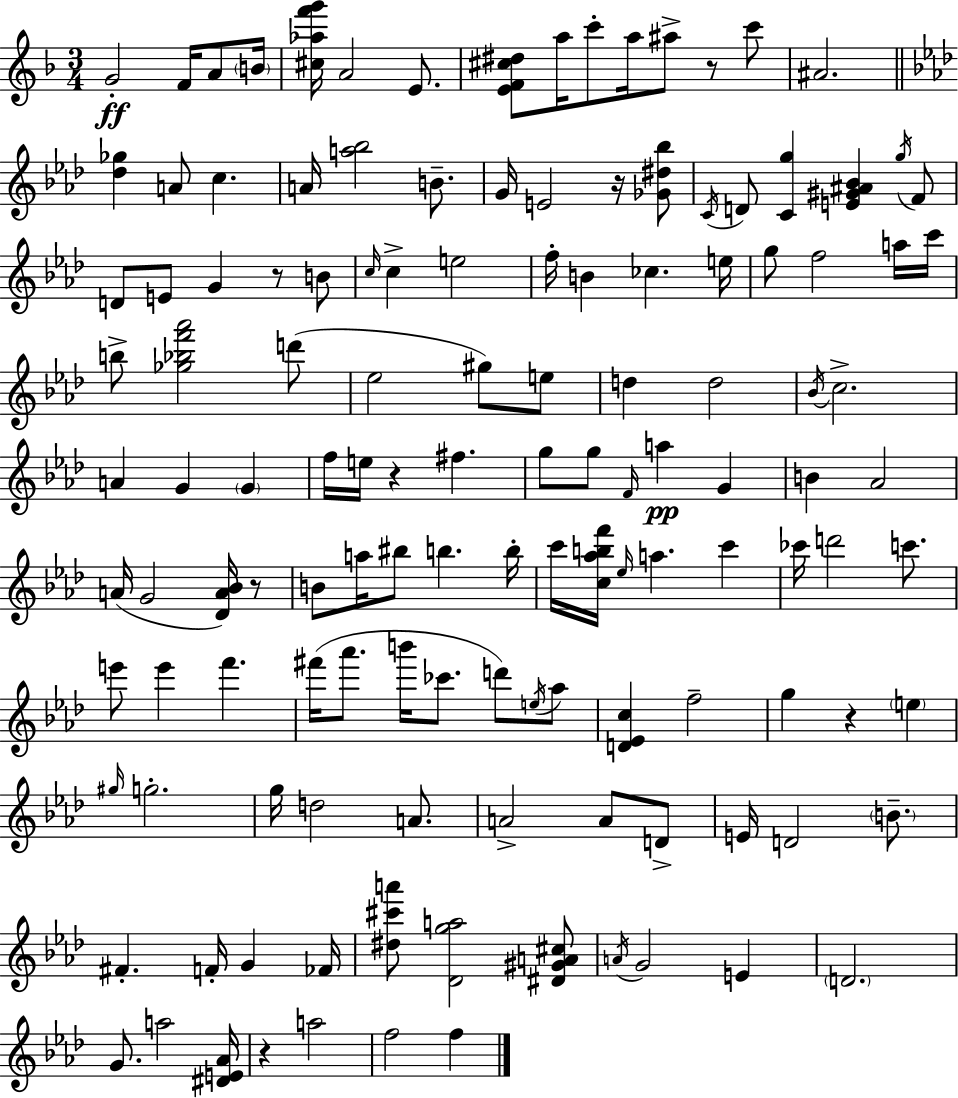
{
  \clef treble
  \numericTimeSignature
  \time 3/4
  \key d \minor
  g'2-.\ff f'16 a'8 \parenthesize b'16 | <cis'' aes'' f''' g'''>16 a'2 e'8. | <e' f' cis'' dis''>8 a''16 c'''8-. a''16 ais''8-> r8 c'''8 | ais'2. | \break \bar "||" \break \key f \minor <des'' ges''>4 a'8 c''4. | a'16 <a'' bes''>2 b'8.-- | g'16 e'2 r16 <ges' dis'' bes''>8 | \acciaccatura { c'16 } d'8 <c' g''>4 <e' gis' ais' bes'>4 \acciaccatura { g''16 } f'8 | \break d'8 e'8 g'4 r8 b'8 | \grace { c''16 } c''4-> e''2 | f''16-. b'4 ces''4. e''16 | g''8 f''2 a''16 c'''16 | \break b''8-> <ges'' bes'' f''' aes'''>2 d'''8( | ees''2 gis''8) e''8 | d''4 d''2 | \acciaccatura { bes'16 } c''2.-> | \break a'4 g'4 \parenthesize g'4 | f''16 e''16 r4 fis''4. | g''8 g''8 \grace { f'16 }\pp a''4 g'4 | b'4 aes'2 | \break a'16( g'2 <des' a' bes'>16) r8 | b'8 a''16 bis''8 b''4. b''16-. | c'''16 <c'' aes'' b'' f'''>16 \grace { ees''16 } a''4. c'''4 | ces'''16 d'''2 c'''8. | \break e'''8 e'''4 f'''4. | fis'''16( aes'''8. b'''16 ces'''8. d'''8) \acciaccatura { e''16 } aes''8 | <d' ees' c''>4 f''2-- | g''4 r4 \parenthesize e''4 | \break \grace { gis''16 } g''2.-. | g''16 d''2 a'8. | a'2-> a'8 d'8-> | e'16 d'2 \parenthesize b'8.-- | \break fis'4.-. f'16-. g'4 fes'16 | <dis'' cis''' a'''>8 <des' g'' a''>2 <dis' gis' a' cis''>8 | \acciaccatura { a'16 } g'2 e'4 | \parenthesize d'2. | \break g'8. a''2 <dis' e' aes'>16 | r4 a''2 | f''2 f''4 | \bar "|."
}